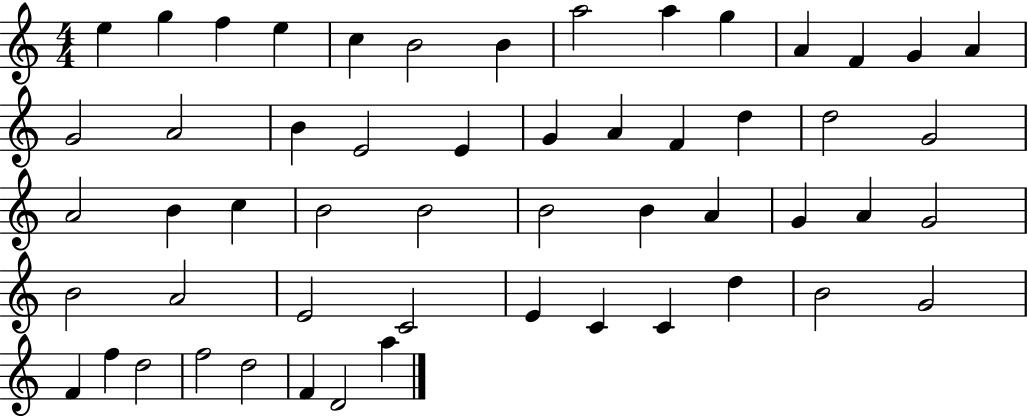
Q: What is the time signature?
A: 4/4